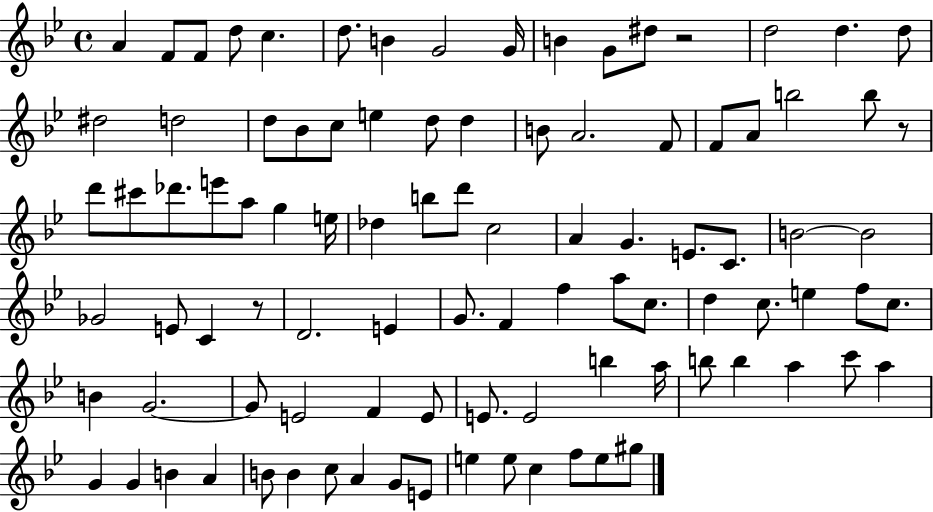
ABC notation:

X:1
T:
M:C
L:1/8
K:Bb
A2 F F d c3 | d3/2 =B2 G4 G/2 | =B2 G ^d z4 | d4 d3 d |
^d4 =d4 | d B c =e2 d d2 | =B A6 F | F A =b4 =b z |
d' ^c' _d'3/2 =e' a g2 =e/2 | _d2 =b =d' c4 | A2 G3 =E3/2 C3/2 | =B4- =B4 |
_G4 =E C2 z | D6 =E2 | G3/2 F2 f2 a c3/2 | d2 c3/2 =e2 f c3/2 |
=B2 G6- | G =E4 F2 =E | =E3/2 =E4 =b2 a/2 | =b =b2 a2 c' a2 |
G2 G2 =B2 A2 | =B =B2 c A2 G =E | =e2 =e c2 f =e ^g |]